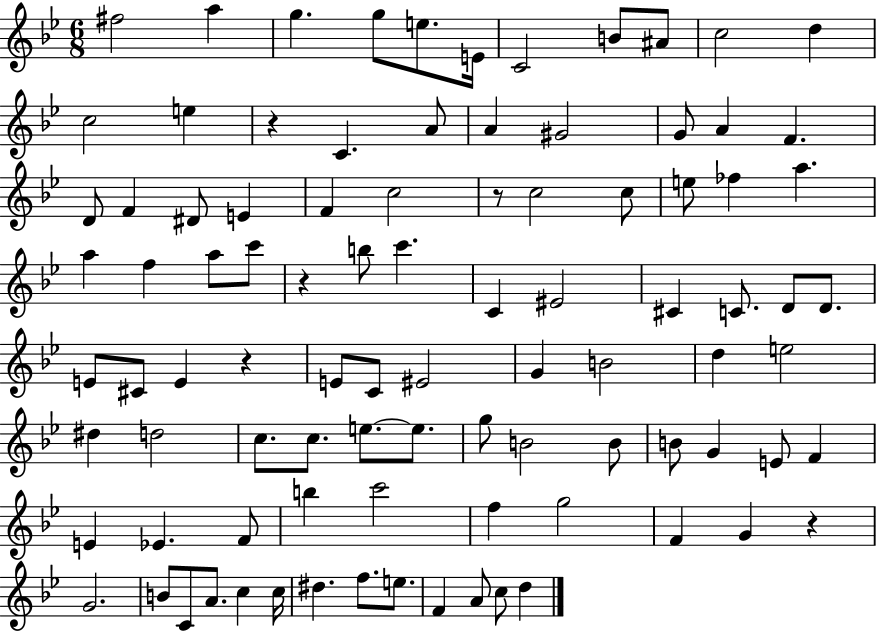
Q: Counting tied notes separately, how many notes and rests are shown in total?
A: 93